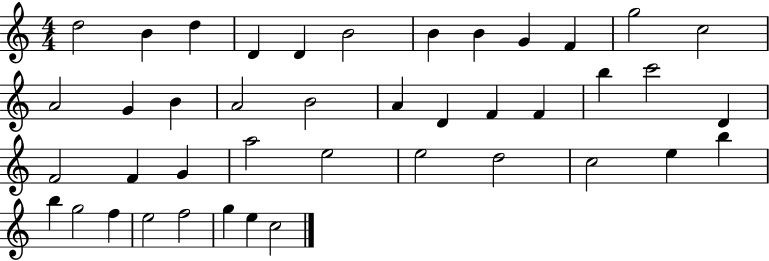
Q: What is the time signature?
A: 4/4